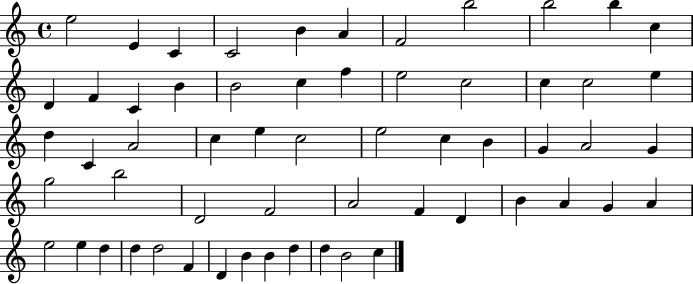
{
  \clef treble
  \time 4/4
  \defaultTimeSignature
  \key c \major
  e''2 e'4 c'4 | c'2 b'4 a'4 | f'2 b''2 | b''2 b''4 c''4 | \break d'4 f'4 c'4 b'4 | b'2 c''4 f''4 | e''2 c''2 | c''4 c''2 e''4 | \break d''4 c'4 a'2 | c''4 e''4 c''2 | e''2 c''4 b'4 | g'4 a'2 g'4 | \break g''2 b''2 | d'2 f'2 | a'2 f'4 d'4 | b'4 a'4 g'4 a'4 | \break e''2 e''4 d''4 | d''4 d''2 f'4 | d'4 b'4 b'4 d''4 | d''4 b'2 c''4 | \break \bar "|."
}